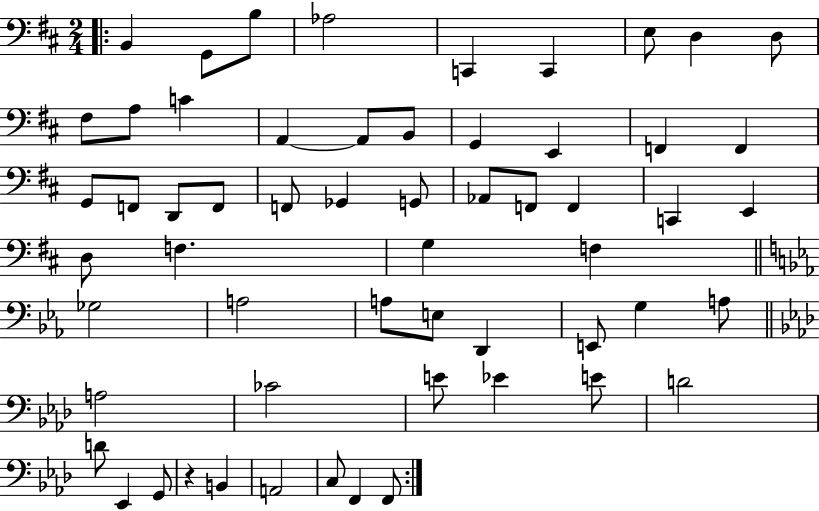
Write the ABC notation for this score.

X:1
T:
M:2/4
L:1/8
K:D clef=bass
|: B,,2 G,, B, | _A,4 | =C,,2 =C,,2 | E, D,2 D, |
F, A, =C2 | A,,2- A,, B,, | G,,2 E,,2 | =F,,2 =F,,2 |
G,, =F,, D,, =F,, | =F,, _G,,2 =G,, | _A,, =F,, =F,,2 | =C,,2 E,,2 |
D, =F,3 | G,2 =F,2 ||
K:Eb clef=bass
_G,4 | =A,4 | =A, =E, D,,2 | =E,, G,2 =A, ||
K:Fm clef=bass
=A,4 | _C4 | =E _E2 =E | =D4 |
=D E,,2 G,, | z2 =B,,2 | =A,,4 | C, F,,2 F,, :|